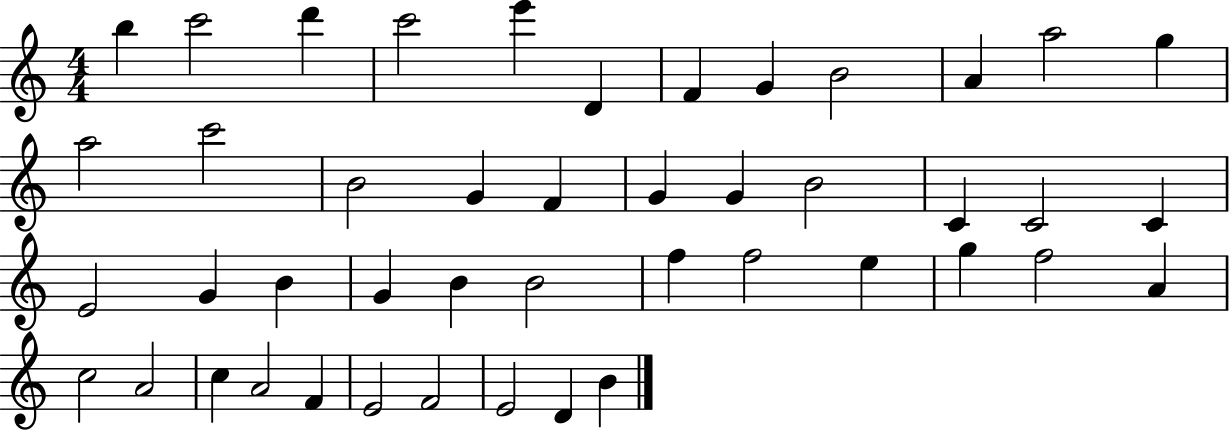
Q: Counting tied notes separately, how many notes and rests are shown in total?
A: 45